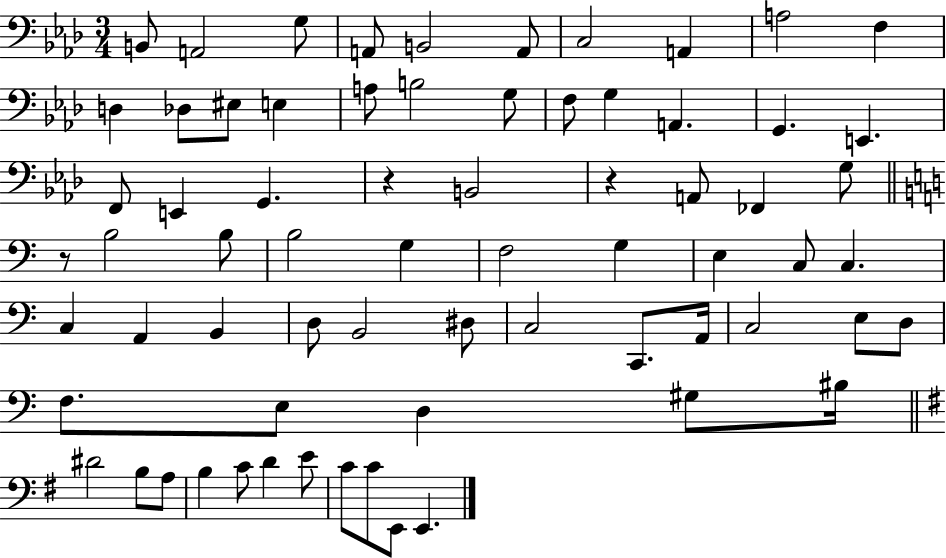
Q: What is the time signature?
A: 3/4